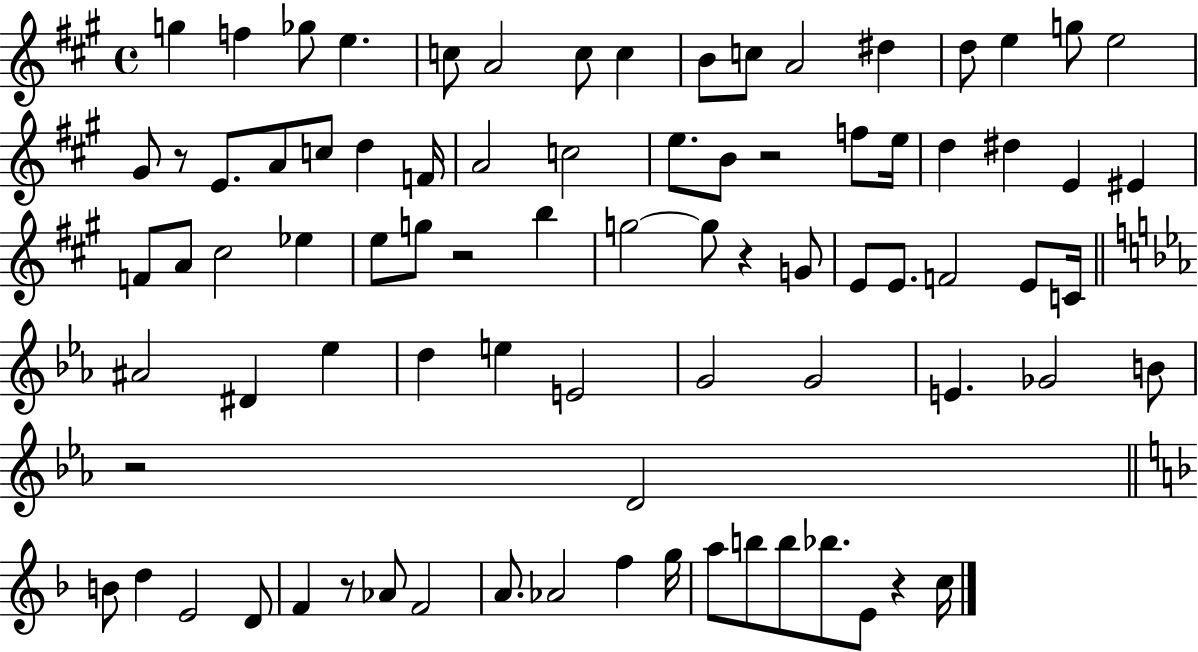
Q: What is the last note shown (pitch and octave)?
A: C5